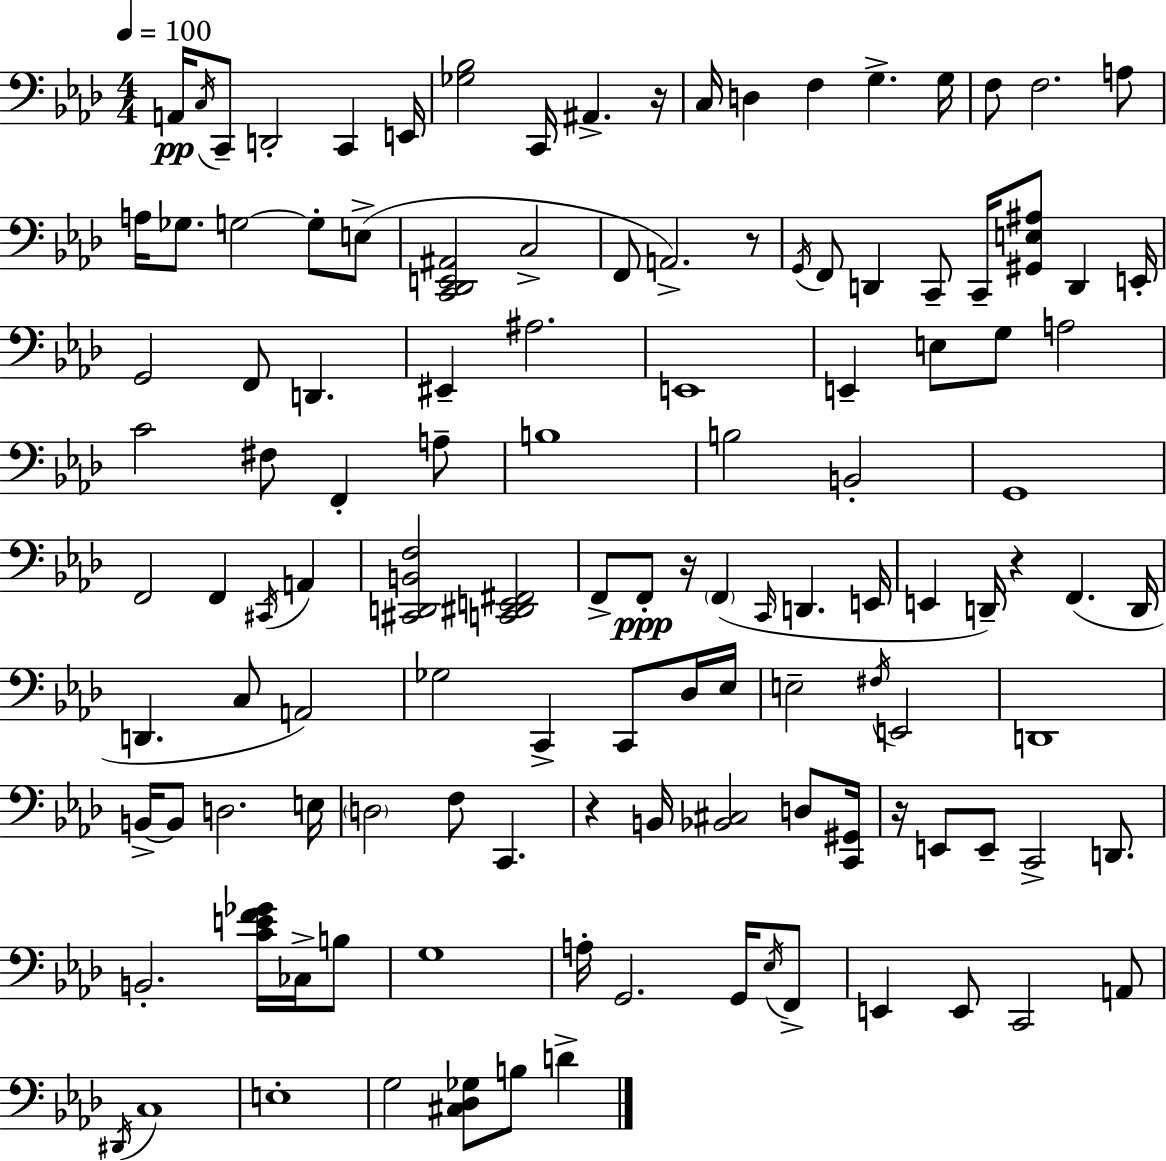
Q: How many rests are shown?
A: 6